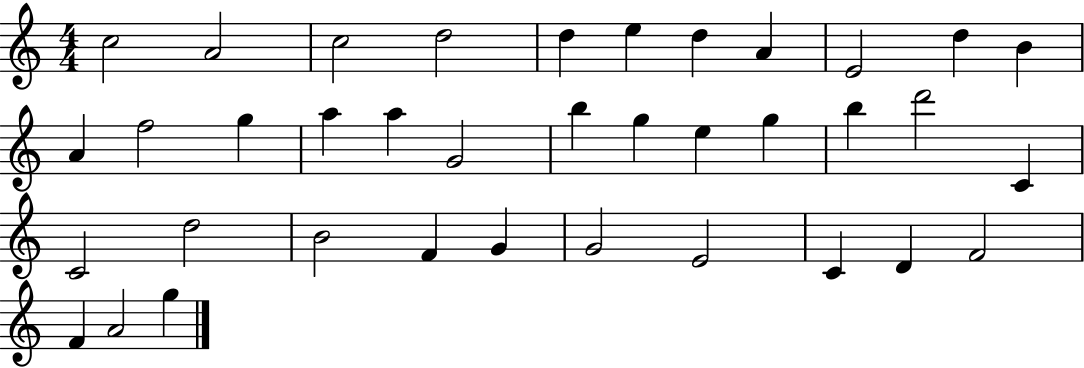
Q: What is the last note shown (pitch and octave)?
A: G5